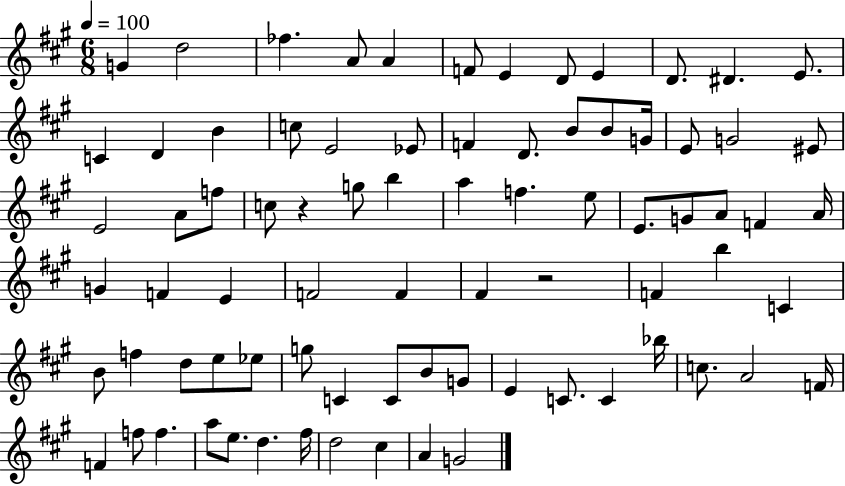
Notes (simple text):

G4/q D5/h Fb5/q. A4/e A4/q F4/e E4/q D4/e E4/q D4/e. D#4/q. E4/e. C4/q D4/q B4/q C5/e E4/h Eb4/e F4/q D4/e. B4/e B4/e G4/s E4/e G4/h E#4/e E4/h A4/e F5/e C5/e R/q G5/e B5/q A5/q F5/q. E5/e E4/e. G4/e A4/e F4/q A4/s G4/q F4/q E4/q F4/h F4/q F#4/q R/h F4/q B5/q C4/q B4/e F5/q D5/e E5/e Eb5/e G5/e C4/q C4/e B4/e G4/e E4/q C4/e. C4/q Bb5/s C5/e. A4/h F4/s F4/q F5/e F5/q. A5/e E5/e. D5/q. F#5/s D5/h C#5/q A4/q G4/h